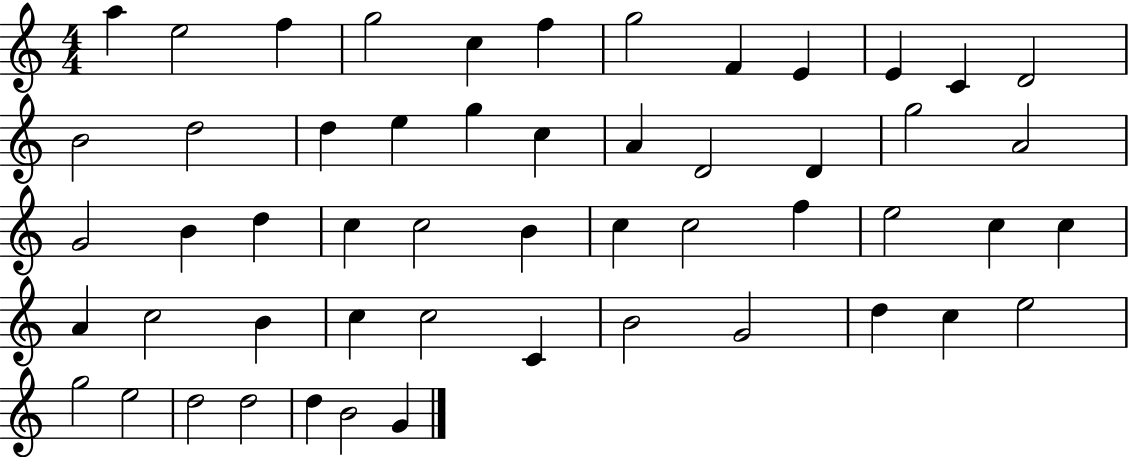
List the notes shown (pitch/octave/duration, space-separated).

A5/q E5/h F5/q G5/h C5/q F5/q G5/h F4/q E4/q E4/q C4/q D4/h B4/h D5/h D5/q E5/q G5/q C5/q A4/q D4/h D4/q G5/h A4/h G4/h B4/q D5/q C5/q C5/h B4/q C5/q C5/h F5/q E5/h C5/q C5/q A4/q C5/h B4/q C5/q C5/h C4/q B4/h G4/h D5/q C5/q E5/h G5/h E5/h D5/h D5/h D5/q B4/h G4/q